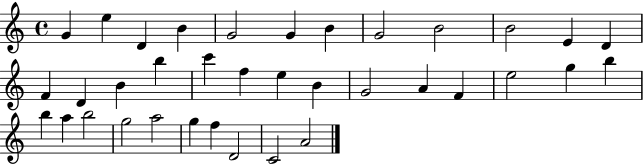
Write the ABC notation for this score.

X:1
T:
M:C
L:1/8
K:C
G2 e2 D2 B2 | G4 G2 B2 | G4 B4 | B4 E2 D2 |
F2 D2 B2 b2 | c'2 f2 e2 B2 | G4 A2 F2 | e4 g2 b2 |
b2 a2 b4 | g4 a4 | g2 f2 D4 | C4 A4 |]